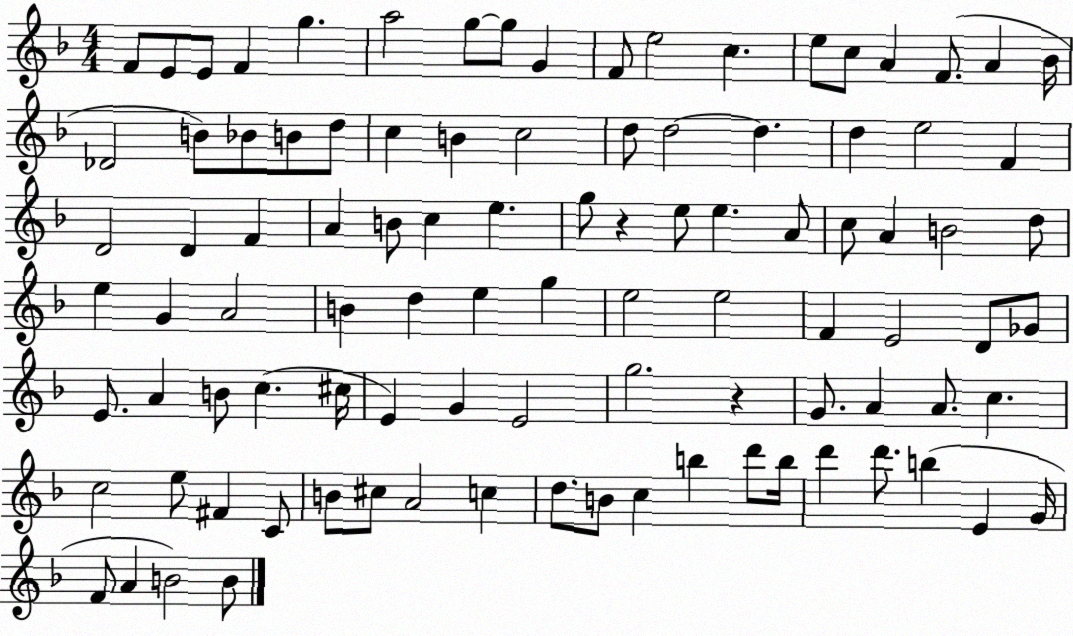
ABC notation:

X:1
T:
M:4/4
L:1/8
K:F
F E E F2 g3 | a4 g- g G2 | F e4 c3 | e c A2 (F3/2 A2 B/2 |
_D4 =B) _B =B =d | c2 =B2 c4 | d d4- d3 | d2 e4 F2 |
D4 D2 F2 | A2 =B c2 e3 | g z2 e e3 A | c A2 =B4 d |
e2 G2 A4 | =B2 d2 e2 g2 | e4 e4 | F2 E4 D _G |
E3/2 A2 =B (c3 ^c/2 | E2) G2 E4 | g6 z2 | G3/2 A2 A3/2 c3 |
c4 e ^F2 C | =B ^c A4 =c2 | d3/2 =B c2 =b2 d' =b/2 | d'2 d'3/2 (=b2 E2 G/2 |
F A2 =B4) =B |]